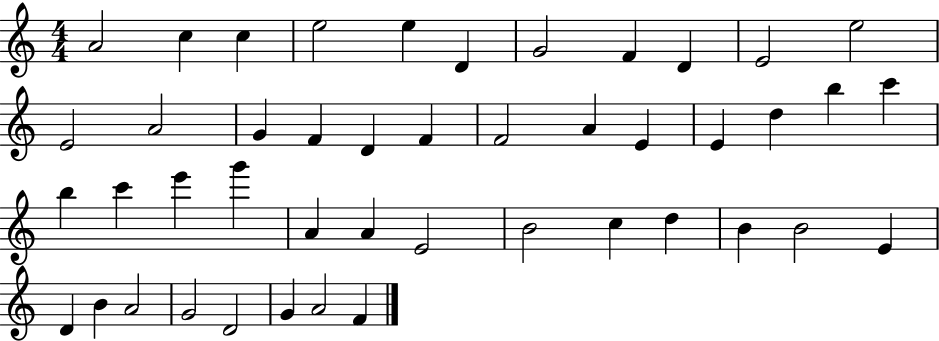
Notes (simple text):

A4/h C5/q C5/q E5/h E5/q D4/q G4/h F4/q D4/q E4/h E5/h E4/h A4/h G4/q F4/q D4/q F4/q F4/h A4/q E4/q E4/q D5/q B5/q C6/q B5/q C6/q E6/q G6/q A4/q A4/q E4/h B4/h C5/q D5/q B4/q B4/h E4/q D4/q B4/q A4/h G4/h D4/h G4/q A4/h F4/q